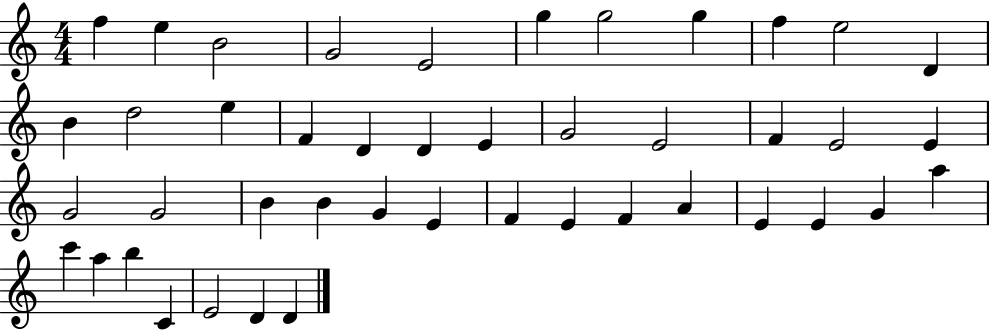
F5/q E5/q B4/h G4/h E4/h G5/q G5/h G5/q F5/q E5/h D4/q B4/q D5/h E5/q F4/q D4/q D4/q E4/q G4/h E4/h F4/q E4/h E4/q G4/h G4/h B4/q B4/q G4/q E4/q F4/q E4/q F4/q A4/q E4/q E4/q G4/q A5/q C6/q A5/q B5/q C4/q E4/h D4/q D4/q